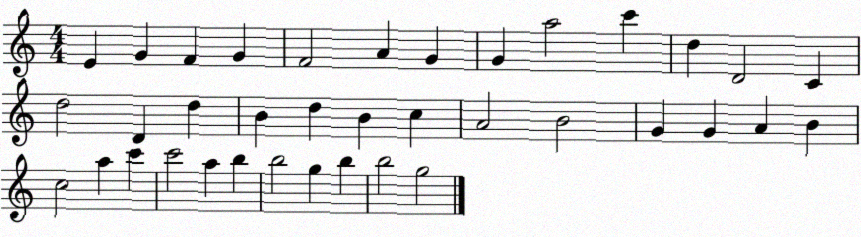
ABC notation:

X:1
T:
M:4/4
L:1/8
K:C
E2 G2 F2 G2 | F4 A2 G2 | G2 a4 c'2 | d2 D4 C2 |
d4 D2 d2 | B2 d2 B2 c2 | A4 B4 | G2 G2 A2 B2 |
c4 a2 c'2 | c'4 a2 b2 | b4 g2 b2 | b4 g4 |]